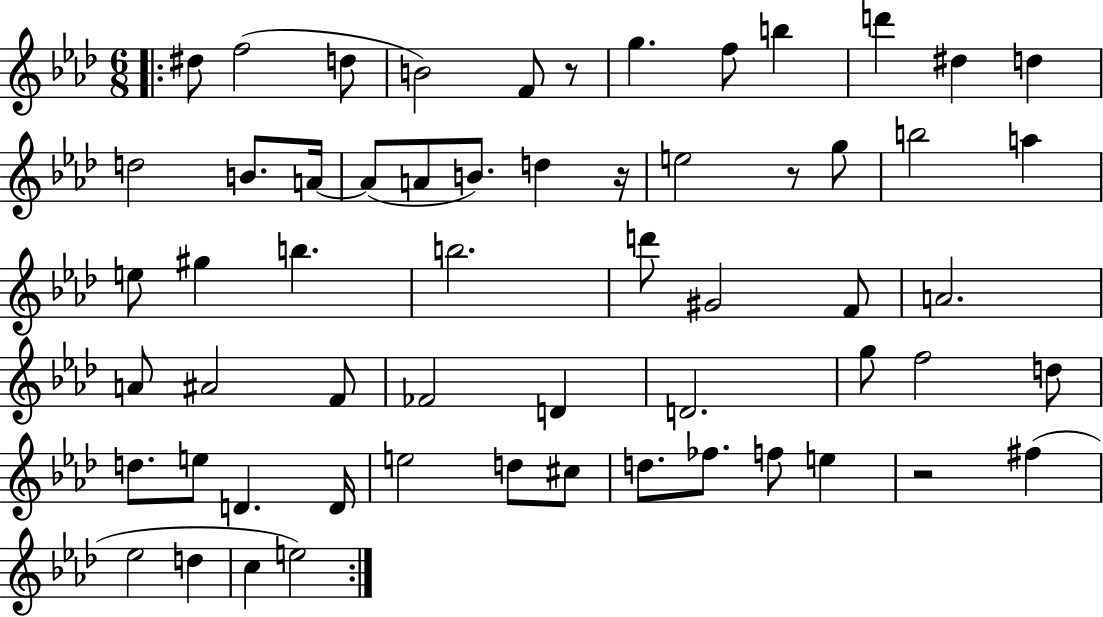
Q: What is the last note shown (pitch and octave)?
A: E5